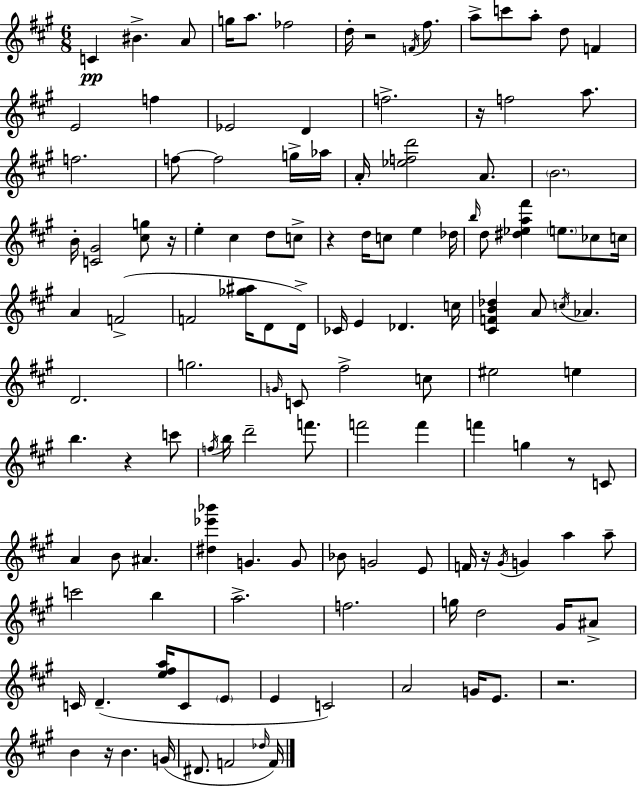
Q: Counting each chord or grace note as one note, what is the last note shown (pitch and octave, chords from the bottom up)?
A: F4